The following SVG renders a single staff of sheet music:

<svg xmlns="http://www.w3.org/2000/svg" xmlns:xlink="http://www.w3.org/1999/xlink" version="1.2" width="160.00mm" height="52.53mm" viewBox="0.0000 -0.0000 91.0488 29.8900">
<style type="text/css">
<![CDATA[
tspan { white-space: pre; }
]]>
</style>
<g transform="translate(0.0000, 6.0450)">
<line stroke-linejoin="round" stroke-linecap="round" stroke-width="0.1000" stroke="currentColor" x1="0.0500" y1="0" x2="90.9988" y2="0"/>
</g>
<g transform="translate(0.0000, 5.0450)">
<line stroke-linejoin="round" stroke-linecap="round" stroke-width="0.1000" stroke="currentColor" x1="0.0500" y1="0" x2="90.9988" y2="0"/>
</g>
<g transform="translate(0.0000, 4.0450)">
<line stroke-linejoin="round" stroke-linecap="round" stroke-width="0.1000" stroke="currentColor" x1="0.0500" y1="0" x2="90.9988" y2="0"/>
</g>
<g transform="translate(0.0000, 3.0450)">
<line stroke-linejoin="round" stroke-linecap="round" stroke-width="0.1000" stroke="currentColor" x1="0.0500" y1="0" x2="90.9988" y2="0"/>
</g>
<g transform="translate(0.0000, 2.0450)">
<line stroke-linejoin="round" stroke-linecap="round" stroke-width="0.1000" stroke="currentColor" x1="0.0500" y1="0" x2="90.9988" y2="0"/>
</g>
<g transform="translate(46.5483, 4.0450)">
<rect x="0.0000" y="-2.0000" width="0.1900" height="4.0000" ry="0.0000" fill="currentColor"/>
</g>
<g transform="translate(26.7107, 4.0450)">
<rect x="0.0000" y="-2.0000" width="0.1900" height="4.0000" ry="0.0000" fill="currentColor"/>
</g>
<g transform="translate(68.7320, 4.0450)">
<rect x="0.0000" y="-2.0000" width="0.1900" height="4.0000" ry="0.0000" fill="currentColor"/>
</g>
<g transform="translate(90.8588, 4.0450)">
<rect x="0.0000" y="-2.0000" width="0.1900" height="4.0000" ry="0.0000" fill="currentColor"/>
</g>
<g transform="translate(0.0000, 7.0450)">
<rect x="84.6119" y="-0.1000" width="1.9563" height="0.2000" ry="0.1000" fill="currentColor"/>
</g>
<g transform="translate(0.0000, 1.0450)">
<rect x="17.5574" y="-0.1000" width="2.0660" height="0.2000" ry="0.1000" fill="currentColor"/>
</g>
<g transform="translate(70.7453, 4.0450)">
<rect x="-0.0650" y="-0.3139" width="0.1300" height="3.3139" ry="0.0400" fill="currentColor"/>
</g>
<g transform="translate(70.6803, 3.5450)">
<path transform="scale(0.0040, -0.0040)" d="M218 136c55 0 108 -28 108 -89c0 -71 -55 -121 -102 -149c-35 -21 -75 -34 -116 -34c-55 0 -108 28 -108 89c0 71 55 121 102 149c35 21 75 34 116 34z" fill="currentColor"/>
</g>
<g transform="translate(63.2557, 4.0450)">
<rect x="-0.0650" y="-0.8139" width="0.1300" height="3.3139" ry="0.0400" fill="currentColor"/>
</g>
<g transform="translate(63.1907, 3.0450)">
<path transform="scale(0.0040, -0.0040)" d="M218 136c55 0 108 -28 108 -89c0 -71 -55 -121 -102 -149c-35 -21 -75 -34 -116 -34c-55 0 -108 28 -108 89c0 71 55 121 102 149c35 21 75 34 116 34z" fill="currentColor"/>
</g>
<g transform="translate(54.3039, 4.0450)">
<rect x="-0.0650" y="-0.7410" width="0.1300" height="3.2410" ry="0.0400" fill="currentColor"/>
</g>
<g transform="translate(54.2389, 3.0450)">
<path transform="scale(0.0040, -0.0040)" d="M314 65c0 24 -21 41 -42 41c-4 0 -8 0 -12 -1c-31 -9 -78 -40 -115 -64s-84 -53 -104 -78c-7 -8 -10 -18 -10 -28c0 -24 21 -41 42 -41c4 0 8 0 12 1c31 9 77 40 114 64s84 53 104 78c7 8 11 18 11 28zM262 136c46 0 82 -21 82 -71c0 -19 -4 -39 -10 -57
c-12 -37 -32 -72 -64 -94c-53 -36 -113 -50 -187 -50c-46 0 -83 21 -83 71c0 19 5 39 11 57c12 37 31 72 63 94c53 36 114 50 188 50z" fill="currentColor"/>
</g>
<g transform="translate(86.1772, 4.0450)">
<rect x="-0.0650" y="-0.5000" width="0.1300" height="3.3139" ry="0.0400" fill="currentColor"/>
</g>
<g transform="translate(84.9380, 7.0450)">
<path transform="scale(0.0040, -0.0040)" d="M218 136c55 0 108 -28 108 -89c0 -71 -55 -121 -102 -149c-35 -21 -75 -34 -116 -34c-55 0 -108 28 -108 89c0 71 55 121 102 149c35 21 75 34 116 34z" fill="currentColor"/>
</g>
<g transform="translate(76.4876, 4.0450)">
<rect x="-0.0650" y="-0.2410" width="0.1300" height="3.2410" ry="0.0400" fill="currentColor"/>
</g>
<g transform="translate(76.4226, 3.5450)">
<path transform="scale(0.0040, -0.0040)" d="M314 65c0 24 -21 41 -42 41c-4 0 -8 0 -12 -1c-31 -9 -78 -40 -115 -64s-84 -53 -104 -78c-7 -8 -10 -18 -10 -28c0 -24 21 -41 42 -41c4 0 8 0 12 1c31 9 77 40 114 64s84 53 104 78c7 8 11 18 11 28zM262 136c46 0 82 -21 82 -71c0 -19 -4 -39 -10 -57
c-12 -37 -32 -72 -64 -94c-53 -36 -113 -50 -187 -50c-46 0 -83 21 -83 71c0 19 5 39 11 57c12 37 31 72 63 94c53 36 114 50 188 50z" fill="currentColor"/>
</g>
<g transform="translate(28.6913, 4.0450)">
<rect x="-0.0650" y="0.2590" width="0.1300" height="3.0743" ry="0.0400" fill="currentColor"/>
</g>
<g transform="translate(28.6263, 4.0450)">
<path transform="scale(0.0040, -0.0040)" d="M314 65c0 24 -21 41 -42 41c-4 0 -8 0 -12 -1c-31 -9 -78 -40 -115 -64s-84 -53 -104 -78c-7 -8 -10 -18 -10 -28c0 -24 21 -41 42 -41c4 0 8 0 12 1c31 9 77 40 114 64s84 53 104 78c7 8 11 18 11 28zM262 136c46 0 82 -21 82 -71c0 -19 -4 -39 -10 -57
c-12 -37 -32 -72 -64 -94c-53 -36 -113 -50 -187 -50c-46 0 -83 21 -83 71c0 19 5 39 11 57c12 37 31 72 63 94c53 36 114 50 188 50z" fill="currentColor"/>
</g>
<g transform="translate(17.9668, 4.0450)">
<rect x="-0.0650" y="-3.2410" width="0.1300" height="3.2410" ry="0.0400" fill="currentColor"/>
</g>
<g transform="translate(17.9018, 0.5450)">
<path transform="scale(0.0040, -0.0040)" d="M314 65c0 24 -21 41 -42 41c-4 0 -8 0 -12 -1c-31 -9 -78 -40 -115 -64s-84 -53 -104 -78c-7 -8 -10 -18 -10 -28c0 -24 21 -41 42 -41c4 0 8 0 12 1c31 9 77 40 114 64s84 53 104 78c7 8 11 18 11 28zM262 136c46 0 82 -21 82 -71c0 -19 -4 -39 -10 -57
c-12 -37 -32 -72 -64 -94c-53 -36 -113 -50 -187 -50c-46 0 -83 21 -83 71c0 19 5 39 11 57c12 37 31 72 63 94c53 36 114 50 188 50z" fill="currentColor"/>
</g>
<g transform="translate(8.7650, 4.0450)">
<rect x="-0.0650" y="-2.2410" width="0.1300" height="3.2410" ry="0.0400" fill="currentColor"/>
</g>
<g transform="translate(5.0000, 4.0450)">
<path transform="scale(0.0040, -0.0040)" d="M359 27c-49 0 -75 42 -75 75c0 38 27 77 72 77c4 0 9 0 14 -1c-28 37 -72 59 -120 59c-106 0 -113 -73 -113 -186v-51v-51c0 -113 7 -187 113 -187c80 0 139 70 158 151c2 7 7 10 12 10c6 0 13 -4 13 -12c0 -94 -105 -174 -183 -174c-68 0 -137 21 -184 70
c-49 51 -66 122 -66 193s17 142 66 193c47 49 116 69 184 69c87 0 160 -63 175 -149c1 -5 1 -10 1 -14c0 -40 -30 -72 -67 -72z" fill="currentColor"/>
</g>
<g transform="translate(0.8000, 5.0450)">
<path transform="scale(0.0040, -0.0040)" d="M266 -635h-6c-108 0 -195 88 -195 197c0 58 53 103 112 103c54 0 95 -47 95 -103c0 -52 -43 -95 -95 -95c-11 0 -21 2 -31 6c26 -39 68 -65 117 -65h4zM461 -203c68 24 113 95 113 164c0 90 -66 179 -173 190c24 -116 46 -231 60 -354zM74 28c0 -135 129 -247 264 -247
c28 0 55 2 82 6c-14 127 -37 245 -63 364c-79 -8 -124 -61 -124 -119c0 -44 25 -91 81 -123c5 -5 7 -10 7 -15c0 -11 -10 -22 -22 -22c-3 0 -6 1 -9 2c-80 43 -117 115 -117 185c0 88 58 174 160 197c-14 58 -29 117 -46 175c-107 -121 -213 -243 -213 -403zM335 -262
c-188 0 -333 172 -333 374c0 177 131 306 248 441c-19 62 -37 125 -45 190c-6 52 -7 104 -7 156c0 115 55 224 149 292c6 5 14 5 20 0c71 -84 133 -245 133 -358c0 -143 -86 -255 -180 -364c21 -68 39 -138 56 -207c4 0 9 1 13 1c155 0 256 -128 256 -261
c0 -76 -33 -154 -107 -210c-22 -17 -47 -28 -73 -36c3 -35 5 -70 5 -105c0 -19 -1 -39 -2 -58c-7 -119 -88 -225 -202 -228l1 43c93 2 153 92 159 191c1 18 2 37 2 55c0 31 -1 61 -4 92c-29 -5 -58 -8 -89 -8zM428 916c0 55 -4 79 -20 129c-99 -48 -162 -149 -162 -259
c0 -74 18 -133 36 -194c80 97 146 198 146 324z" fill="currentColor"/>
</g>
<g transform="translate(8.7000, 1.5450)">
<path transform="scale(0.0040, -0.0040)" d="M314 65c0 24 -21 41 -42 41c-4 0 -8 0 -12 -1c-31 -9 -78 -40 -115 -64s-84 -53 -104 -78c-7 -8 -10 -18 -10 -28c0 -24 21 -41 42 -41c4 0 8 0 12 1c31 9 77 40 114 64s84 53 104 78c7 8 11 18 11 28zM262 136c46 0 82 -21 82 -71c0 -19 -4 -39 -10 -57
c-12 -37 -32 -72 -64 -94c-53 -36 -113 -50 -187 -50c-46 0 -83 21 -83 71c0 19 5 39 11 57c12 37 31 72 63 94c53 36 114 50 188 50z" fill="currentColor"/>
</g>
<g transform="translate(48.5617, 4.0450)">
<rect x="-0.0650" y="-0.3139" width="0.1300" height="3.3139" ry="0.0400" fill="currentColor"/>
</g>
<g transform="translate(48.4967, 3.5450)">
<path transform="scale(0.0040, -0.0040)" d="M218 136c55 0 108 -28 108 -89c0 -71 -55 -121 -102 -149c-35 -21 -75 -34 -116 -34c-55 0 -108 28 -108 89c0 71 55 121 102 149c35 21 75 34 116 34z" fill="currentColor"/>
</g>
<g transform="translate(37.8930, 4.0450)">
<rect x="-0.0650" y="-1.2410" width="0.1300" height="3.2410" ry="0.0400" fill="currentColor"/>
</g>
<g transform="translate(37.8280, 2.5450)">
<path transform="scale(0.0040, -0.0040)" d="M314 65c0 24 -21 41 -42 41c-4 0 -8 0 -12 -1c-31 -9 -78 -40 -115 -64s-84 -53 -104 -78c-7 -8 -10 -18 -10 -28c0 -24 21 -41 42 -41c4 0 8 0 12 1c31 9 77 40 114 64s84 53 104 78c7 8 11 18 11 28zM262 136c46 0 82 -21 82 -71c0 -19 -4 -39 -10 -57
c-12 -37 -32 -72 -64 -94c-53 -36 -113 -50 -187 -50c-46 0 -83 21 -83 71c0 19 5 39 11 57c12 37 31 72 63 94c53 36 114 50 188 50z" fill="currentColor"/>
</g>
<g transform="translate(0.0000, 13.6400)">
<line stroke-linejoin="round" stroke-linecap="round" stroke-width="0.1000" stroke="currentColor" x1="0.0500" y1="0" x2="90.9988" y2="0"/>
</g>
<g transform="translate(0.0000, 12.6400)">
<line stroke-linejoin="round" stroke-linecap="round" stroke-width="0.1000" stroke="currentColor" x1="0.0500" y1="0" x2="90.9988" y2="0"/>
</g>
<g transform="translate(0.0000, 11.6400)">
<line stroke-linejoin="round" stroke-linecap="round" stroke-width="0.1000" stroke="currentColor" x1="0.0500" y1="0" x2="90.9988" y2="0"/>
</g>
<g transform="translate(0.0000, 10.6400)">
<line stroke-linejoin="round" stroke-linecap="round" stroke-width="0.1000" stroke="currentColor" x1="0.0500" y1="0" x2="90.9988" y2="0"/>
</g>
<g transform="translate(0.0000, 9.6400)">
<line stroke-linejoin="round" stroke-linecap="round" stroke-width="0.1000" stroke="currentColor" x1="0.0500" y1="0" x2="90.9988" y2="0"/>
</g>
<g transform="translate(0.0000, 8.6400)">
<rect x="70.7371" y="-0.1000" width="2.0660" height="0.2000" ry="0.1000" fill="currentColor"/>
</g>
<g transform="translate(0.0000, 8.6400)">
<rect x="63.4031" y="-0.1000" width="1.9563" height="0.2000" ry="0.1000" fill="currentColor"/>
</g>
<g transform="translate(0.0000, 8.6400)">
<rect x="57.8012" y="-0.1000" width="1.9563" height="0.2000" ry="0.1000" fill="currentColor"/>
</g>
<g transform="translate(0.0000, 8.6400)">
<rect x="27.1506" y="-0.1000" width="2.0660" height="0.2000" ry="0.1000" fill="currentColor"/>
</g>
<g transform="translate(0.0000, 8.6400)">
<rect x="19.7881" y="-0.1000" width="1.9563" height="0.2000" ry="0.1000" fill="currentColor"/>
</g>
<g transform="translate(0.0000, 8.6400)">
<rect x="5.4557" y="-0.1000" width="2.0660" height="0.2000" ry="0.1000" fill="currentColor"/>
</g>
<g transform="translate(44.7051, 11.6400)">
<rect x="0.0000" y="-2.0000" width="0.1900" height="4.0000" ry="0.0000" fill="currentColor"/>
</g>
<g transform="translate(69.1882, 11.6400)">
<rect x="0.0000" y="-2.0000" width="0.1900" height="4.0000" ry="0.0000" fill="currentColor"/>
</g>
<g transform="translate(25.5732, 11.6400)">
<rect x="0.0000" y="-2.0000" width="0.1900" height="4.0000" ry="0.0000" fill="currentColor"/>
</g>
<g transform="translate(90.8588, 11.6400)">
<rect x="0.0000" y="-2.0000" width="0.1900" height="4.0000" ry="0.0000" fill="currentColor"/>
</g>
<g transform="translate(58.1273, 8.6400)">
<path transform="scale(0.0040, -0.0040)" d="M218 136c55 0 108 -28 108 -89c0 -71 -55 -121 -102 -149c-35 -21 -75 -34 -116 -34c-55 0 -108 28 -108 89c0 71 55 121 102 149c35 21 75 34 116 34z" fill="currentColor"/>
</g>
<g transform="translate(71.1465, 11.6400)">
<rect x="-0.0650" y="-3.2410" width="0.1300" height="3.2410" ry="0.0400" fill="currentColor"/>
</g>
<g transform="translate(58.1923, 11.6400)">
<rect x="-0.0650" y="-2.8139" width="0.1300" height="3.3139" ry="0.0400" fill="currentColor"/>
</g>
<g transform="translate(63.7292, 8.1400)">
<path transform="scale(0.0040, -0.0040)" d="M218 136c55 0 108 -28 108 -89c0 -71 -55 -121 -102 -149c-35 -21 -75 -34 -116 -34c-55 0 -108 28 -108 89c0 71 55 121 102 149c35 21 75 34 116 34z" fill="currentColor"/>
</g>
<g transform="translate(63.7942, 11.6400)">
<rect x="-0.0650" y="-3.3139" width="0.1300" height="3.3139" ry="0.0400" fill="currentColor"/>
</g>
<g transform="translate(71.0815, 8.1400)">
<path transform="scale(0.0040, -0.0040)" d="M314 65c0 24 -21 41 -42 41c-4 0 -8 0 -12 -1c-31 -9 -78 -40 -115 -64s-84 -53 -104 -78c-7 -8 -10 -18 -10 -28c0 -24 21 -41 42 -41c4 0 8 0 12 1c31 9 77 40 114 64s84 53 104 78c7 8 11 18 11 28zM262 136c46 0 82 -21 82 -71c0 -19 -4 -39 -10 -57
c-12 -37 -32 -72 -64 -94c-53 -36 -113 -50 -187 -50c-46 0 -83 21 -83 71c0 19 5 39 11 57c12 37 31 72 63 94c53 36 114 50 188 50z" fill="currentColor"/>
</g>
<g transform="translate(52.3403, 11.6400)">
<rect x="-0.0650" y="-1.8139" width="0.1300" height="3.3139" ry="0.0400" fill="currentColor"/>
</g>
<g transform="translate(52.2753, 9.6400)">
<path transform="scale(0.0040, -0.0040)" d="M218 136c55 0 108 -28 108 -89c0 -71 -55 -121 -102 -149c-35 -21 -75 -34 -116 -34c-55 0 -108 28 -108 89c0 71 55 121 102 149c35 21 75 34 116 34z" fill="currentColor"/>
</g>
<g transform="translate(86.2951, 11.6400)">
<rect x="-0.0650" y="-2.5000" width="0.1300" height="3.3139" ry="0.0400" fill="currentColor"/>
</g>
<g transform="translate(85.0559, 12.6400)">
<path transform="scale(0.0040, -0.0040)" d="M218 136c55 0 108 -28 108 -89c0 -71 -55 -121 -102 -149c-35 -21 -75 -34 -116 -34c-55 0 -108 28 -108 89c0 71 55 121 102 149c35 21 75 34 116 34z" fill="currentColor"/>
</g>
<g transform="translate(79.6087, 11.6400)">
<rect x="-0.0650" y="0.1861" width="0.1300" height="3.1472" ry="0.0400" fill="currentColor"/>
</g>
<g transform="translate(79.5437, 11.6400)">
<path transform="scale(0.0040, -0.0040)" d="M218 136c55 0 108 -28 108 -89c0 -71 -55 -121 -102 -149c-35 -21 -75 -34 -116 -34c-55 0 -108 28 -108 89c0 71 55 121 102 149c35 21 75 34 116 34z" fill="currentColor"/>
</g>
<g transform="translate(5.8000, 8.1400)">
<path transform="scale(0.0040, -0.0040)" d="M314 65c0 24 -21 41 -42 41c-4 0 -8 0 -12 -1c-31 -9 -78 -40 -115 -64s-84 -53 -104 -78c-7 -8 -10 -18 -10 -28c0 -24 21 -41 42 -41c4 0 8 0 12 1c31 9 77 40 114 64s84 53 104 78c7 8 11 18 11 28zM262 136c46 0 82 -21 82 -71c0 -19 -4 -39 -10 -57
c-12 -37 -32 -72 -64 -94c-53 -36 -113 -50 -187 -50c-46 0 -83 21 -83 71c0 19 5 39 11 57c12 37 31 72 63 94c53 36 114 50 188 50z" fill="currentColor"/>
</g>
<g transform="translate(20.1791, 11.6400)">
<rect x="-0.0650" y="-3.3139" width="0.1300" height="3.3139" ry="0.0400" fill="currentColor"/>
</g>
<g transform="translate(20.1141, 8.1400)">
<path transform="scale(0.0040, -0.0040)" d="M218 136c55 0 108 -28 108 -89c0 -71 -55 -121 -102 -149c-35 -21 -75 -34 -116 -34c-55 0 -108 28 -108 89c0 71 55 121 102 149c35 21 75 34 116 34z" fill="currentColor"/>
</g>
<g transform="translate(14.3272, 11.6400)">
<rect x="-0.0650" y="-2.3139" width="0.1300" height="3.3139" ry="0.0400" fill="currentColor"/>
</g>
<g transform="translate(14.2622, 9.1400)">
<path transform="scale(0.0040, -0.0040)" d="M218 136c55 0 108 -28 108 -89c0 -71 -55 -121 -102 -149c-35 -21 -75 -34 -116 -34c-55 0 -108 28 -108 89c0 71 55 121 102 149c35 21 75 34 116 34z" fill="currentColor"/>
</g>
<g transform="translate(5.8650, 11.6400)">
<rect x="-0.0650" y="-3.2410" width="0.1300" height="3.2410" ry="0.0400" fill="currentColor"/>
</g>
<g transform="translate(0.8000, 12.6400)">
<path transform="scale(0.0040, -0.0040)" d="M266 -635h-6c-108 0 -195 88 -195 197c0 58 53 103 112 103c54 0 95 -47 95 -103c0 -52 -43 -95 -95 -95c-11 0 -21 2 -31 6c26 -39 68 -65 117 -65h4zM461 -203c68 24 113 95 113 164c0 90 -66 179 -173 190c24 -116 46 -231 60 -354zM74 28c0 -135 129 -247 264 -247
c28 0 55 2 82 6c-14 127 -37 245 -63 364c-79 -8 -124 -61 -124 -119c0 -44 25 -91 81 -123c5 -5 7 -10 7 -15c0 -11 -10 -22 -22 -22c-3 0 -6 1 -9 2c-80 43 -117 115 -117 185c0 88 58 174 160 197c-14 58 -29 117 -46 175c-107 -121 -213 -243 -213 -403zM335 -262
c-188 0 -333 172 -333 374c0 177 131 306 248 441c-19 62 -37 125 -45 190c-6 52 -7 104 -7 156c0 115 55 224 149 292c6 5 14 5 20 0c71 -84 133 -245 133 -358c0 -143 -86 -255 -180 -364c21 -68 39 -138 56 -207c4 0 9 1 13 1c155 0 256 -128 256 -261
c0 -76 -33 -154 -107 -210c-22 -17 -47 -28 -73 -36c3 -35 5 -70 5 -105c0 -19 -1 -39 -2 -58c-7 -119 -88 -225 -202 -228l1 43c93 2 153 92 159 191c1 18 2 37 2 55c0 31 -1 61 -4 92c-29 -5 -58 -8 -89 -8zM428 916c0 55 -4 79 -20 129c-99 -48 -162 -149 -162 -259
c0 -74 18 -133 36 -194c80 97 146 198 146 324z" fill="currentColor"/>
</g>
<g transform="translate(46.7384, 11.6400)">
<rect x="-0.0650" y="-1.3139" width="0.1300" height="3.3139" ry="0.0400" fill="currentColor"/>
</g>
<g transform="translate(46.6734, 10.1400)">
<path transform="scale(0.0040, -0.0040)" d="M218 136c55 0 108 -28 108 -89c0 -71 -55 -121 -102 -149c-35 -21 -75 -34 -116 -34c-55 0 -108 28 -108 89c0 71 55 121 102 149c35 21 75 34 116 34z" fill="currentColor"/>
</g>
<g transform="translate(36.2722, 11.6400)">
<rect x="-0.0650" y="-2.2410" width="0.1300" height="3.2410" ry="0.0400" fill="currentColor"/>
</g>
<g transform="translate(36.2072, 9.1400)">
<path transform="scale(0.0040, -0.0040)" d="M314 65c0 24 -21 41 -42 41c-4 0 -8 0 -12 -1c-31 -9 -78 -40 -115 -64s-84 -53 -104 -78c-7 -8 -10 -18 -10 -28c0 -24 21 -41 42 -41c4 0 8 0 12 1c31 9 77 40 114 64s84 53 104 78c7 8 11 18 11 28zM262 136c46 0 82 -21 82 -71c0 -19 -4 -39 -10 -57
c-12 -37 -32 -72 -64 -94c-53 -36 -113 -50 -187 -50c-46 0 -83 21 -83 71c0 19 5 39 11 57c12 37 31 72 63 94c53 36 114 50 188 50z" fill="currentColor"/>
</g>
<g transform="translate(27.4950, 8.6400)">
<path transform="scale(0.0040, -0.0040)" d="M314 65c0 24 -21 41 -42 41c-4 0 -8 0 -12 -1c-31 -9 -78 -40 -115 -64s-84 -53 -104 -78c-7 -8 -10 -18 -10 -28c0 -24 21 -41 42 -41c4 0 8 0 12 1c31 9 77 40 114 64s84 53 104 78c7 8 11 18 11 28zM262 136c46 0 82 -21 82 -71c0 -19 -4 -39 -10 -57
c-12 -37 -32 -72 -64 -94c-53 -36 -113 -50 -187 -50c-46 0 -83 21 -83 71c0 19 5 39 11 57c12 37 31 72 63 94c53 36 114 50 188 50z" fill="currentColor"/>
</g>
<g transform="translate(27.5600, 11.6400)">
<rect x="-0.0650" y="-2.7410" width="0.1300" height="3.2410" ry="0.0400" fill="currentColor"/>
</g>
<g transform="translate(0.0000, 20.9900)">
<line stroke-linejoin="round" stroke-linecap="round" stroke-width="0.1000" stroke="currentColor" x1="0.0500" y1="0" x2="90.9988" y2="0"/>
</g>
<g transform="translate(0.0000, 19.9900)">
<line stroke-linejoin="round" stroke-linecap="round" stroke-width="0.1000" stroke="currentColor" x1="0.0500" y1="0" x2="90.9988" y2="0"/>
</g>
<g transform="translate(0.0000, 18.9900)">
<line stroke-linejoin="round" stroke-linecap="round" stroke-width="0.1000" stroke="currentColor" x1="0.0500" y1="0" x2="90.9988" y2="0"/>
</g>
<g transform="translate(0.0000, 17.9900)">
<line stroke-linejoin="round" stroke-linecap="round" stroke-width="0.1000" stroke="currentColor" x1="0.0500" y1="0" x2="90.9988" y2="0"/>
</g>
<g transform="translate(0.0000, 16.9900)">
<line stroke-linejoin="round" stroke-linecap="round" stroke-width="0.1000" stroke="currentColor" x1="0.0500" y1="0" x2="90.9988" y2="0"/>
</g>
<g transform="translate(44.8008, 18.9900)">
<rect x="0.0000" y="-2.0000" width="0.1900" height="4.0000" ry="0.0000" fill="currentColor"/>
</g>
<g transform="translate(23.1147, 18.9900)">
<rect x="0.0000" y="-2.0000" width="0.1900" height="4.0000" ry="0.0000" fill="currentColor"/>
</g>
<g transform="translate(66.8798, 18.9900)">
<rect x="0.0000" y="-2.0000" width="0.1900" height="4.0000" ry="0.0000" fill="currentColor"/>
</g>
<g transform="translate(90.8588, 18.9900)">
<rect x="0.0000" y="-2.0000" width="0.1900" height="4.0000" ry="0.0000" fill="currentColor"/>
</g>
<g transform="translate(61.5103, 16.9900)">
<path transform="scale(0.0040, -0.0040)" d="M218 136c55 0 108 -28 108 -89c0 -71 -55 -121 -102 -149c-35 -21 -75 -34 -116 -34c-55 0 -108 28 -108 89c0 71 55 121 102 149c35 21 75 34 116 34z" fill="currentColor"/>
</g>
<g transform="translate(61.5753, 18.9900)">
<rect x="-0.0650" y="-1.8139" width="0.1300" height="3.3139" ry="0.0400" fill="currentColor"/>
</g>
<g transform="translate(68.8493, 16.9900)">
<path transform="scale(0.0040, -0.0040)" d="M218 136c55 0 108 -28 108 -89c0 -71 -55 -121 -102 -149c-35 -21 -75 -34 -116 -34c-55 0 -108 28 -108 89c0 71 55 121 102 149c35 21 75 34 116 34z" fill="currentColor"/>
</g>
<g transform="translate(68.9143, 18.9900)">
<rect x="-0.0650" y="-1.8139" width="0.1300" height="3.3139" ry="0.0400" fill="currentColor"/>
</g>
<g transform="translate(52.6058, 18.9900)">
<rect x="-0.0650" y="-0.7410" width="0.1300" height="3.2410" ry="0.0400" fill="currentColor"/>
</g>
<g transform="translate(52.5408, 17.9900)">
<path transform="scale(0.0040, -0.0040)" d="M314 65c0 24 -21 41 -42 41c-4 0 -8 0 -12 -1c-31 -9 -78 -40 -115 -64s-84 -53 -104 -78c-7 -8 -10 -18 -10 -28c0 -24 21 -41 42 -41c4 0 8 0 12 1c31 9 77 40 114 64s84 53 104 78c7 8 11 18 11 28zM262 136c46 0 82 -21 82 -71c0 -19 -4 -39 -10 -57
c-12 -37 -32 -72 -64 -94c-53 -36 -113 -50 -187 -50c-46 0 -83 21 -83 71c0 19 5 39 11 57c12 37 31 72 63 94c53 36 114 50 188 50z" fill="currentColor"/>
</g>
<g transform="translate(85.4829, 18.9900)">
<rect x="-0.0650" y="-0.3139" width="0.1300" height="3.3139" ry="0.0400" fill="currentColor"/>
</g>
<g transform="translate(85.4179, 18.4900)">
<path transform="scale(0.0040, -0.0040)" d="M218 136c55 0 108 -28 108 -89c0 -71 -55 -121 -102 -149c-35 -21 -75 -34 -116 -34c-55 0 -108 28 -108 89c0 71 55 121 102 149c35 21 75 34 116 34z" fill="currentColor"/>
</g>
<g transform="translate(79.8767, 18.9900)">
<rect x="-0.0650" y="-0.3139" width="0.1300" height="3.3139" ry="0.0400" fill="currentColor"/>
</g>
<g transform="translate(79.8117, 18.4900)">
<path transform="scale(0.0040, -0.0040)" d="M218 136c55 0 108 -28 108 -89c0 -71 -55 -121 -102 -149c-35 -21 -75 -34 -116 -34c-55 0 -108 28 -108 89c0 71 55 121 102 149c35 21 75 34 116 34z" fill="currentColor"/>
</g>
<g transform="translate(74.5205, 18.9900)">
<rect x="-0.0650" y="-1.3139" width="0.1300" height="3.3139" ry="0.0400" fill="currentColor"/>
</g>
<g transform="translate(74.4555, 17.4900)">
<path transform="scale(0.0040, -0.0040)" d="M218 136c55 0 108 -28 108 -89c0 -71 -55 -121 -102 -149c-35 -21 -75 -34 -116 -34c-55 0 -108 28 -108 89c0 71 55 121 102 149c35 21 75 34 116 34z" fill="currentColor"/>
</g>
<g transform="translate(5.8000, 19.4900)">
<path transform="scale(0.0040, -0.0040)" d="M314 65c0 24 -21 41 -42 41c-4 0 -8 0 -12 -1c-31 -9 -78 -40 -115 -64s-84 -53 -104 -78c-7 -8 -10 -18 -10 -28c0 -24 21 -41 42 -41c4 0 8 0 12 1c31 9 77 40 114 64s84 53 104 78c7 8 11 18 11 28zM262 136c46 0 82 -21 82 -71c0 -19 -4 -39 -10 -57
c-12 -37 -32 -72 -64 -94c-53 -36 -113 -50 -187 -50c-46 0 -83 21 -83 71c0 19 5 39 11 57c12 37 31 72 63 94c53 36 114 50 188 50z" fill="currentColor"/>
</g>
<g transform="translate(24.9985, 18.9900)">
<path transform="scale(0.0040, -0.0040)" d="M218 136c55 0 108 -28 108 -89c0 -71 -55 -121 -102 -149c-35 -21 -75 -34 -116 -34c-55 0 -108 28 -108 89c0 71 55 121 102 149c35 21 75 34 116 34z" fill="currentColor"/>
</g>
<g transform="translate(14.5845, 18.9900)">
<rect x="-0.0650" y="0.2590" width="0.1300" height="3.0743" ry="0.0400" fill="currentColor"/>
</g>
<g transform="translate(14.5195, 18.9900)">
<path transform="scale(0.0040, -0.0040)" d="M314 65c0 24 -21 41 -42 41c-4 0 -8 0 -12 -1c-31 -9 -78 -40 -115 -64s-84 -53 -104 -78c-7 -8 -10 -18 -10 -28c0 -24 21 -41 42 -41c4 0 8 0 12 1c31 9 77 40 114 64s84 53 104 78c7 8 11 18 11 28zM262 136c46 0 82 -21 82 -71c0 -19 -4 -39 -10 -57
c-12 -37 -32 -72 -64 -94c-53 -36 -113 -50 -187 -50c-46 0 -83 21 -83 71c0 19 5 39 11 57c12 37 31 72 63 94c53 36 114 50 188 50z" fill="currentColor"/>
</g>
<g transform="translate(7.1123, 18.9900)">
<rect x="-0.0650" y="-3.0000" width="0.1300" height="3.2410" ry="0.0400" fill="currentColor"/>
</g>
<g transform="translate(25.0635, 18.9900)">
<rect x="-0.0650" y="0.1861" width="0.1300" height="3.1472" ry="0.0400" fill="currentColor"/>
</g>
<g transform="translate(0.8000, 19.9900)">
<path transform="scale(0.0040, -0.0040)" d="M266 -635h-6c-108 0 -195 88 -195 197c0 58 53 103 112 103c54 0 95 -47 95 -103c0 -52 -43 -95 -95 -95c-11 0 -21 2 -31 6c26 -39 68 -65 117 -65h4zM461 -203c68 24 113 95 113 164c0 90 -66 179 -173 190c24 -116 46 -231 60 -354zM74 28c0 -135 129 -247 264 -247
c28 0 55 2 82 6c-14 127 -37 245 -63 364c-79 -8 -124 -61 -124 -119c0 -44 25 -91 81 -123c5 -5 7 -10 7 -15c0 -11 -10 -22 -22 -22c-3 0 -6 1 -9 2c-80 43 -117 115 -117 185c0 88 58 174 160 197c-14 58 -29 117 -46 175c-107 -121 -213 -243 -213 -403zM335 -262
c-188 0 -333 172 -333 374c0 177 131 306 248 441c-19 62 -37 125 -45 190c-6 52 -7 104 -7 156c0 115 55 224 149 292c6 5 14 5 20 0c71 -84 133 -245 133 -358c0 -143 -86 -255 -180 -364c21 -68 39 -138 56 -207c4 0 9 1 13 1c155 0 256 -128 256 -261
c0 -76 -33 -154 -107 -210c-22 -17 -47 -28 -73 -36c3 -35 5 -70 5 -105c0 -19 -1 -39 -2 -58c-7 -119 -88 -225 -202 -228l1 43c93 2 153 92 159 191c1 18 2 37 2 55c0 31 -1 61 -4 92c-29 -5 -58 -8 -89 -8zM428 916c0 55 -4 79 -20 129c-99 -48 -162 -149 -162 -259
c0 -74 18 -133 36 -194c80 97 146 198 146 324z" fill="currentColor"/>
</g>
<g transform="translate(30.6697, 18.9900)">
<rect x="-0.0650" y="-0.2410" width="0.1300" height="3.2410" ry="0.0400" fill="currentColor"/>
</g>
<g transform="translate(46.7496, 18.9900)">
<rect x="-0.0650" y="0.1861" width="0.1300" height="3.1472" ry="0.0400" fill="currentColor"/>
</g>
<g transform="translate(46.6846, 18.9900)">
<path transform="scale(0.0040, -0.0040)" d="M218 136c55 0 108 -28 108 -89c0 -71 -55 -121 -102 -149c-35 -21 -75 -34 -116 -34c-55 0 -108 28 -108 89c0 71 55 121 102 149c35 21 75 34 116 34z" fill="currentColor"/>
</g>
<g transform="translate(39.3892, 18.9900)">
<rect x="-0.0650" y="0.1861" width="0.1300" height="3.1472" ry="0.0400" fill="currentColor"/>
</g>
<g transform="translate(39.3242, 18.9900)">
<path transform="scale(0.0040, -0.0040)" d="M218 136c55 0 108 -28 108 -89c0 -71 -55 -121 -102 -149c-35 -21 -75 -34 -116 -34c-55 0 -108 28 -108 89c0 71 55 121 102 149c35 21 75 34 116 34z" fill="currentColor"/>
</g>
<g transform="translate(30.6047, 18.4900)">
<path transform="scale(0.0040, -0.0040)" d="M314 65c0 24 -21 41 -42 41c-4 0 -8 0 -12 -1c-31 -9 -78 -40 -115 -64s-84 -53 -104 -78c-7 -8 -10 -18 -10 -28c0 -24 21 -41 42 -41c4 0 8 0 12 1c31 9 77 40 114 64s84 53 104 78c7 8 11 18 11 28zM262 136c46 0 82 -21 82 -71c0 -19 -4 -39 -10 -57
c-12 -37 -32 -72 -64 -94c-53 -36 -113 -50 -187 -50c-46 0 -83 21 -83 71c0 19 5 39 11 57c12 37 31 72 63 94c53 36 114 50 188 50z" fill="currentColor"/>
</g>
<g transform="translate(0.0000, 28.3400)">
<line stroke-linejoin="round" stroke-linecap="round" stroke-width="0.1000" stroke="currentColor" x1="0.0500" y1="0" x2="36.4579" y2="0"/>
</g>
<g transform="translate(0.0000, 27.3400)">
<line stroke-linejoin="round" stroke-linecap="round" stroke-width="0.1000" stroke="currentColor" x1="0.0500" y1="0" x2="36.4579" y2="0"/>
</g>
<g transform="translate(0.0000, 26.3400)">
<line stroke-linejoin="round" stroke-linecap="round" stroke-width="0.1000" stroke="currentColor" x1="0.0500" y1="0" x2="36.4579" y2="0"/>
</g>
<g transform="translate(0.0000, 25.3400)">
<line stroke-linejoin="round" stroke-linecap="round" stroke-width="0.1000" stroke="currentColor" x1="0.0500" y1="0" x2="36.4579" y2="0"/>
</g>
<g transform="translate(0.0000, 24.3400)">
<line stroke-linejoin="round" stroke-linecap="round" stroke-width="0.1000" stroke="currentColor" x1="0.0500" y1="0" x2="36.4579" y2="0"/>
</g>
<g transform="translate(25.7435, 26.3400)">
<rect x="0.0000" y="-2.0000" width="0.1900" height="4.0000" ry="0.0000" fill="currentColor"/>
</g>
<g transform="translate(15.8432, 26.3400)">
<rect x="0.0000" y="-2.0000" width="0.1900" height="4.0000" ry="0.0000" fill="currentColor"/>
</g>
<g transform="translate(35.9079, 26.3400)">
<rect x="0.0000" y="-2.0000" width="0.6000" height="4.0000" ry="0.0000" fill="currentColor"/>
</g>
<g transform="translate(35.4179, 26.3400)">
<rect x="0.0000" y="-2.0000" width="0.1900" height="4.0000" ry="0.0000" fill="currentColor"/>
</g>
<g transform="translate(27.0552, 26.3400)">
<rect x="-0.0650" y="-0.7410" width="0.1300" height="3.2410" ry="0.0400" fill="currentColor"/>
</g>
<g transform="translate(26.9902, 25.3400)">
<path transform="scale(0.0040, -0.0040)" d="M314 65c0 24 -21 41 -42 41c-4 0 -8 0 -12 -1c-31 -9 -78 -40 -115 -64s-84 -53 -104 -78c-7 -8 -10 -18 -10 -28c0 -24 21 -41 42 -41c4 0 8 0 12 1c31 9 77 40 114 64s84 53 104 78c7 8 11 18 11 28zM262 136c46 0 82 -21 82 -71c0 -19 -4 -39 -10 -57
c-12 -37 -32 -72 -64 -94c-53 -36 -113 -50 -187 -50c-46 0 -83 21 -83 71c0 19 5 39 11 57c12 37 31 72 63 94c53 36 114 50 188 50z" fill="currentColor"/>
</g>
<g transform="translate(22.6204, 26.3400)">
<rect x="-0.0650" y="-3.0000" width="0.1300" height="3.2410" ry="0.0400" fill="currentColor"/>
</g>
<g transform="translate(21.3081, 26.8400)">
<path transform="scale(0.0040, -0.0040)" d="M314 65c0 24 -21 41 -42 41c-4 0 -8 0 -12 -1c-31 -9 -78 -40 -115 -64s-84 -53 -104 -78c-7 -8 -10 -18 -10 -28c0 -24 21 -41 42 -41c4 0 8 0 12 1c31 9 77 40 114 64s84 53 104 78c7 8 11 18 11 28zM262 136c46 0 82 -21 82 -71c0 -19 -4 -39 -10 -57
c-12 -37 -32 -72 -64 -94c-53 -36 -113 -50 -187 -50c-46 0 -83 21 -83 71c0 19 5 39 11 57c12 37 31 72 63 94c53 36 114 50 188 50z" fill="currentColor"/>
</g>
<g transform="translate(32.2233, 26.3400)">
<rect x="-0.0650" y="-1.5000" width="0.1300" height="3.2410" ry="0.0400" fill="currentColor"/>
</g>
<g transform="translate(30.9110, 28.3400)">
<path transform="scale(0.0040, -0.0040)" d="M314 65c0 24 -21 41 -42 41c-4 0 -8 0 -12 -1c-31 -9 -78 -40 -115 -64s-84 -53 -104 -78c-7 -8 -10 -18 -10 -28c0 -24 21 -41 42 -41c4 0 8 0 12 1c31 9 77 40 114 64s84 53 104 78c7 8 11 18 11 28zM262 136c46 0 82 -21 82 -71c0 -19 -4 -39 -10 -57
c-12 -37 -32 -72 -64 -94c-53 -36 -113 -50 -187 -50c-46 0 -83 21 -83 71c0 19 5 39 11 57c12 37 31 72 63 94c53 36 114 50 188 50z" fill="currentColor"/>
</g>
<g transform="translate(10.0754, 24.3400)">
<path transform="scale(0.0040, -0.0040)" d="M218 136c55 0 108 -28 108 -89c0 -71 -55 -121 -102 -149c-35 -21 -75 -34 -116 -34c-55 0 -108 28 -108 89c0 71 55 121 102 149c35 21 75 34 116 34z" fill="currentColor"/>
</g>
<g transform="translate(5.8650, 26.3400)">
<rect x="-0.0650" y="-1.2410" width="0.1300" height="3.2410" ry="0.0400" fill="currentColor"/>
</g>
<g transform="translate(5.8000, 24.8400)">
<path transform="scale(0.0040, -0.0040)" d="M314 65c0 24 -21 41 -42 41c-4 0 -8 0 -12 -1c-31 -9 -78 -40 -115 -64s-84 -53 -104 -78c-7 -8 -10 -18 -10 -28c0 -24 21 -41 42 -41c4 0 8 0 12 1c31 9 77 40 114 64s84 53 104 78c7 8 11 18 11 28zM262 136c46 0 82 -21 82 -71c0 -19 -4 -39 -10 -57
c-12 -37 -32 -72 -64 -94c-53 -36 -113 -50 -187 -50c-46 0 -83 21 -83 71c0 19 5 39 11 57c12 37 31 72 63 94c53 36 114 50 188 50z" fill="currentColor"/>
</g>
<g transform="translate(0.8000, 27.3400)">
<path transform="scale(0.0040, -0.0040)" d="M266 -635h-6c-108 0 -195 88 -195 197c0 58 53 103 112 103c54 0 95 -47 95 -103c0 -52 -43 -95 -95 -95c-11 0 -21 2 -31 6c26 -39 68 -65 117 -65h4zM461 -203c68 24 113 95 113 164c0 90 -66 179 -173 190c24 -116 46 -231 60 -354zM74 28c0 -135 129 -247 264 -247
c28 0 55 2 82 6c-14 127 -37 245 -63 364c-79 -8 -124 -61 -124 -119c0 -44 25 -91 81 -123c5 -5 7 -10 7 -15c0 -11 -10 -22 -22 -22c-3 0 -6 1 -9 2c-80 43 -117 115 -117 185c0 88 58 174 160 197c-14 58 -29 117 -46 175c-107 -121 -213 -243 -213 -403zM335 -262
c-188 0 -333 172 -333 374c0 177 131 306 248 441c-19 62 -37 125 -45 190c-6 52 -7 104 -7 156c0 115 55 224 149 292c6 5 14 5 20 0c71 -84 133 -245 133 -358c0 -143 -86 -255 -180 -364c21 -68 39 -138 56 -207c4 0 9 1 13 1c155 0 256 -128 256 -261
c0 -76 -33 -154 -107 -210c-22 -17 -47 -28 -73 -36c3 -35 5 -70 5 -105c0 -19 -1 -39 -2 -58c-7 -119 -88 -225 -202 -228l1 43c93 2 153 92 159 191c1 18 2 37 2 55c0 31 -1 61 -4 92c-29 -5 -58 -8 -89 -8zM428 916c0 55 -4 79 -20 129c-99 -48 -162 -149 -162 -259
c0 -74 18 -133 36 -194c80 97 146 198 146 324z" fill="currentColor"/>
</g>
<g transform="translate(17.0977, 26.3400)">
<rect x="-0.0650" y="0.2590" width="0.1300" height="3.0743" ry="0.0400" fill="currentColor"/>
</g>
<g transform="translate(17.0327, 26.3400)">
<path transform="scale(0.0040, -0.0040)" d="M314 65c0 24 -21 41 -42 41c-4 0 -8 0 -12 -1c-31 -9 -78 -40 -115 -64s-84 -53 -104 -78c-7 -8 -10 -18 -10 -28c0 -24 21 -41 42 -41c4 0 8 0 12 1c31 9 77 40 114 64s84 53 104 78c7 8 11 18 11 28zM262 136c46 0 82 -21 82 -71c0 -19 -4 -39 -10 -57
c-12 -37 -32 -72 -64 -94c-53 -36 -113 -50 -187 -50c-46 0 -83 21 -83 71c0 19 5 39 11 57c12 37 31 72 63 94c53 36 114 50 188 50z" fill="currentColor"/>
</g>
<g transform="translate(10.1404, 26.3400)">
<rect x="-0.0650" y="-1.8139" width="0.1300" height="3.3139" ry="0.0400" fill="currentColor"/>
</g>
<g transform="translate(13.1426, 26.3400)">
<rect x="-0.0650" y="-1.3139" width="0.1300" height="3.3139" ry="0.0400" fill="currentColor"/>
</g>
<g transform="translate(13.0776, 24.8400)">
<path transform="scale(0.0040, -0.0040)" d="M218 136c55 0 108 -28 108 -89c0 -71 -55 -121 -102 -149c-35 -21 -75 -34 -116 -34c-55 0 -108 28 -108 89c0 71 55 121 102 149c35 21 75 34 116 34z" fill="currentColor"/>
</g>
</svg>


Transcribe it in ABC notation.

X:1
T:
M:C
L:1/8
K:C
g4 b4 | B4 e4 | c2 d4 d2 | c2 c4 C2 |
b4 g2 b2 | a4 g4 | e2 f2 a2 b2 | b4 B2 G2 |
A4 B4 | B2 c4 B2 | B2 d4 f2 | f2 e2 c2 c2 |
e4 f2 e2 | B4 A4 | d4 E4 |]